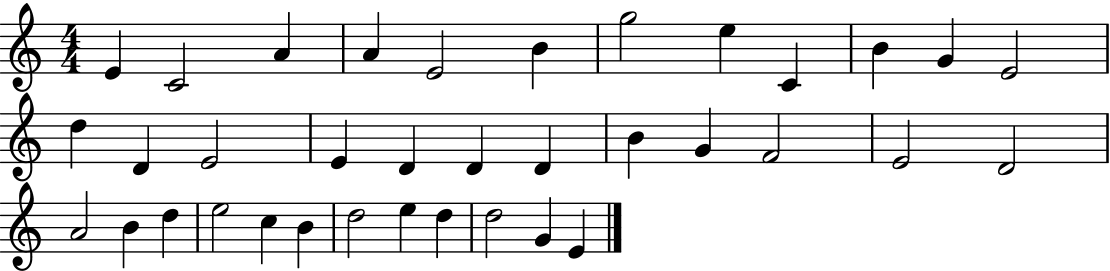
X:1
T:
M:4/4
L:1/8
K:C
E2 C4 A2 | A2 E4 B2 | g4 e2 C2 | B2 G2 E4 |
d2 D2 E4 | E2 D2 D2 D2 | B2 G2 F4 | E4 D4 |
A4 B2 d2 | e4 c2 B2 | d4 e2 d2 | d4 G2 E2 |]